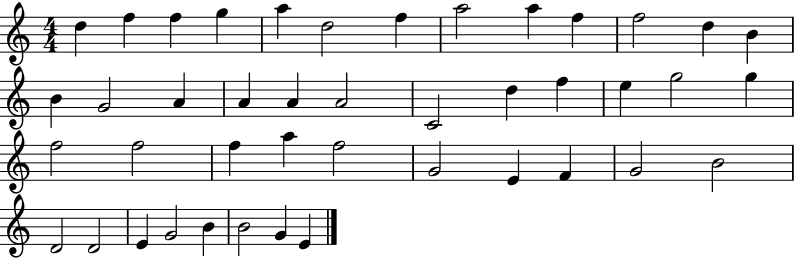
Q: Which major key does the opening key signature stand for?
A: C major